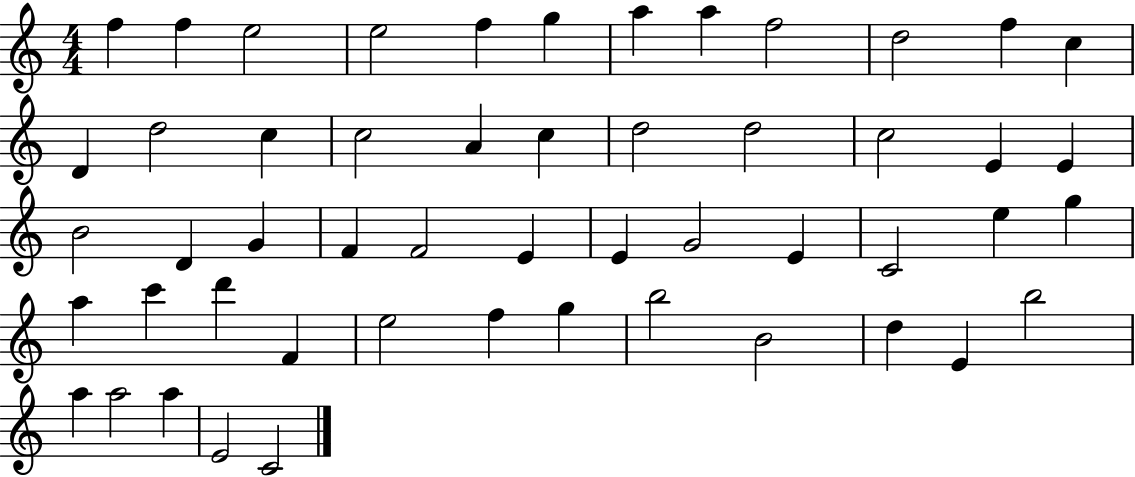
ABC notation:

X:1
T:
M:4/4
L:1/8
K:C
f2 f2 e4 | e4 f2 g2 | a2 a2 f4 | d4 f2 c2 |
D2 d4 c2 | c4 A2 c2 | d4 d4 | c4 E2 E2 |
B4 D2 G2 | F2 F4 E2 | E2 G4 E2 | C4 e2 g2 |
a2 c'2 d'2 F2 | e4 f2 g2 | b4 B4 | d2 E2 b4 |
a2 a4 a2 | E4 C4 |]